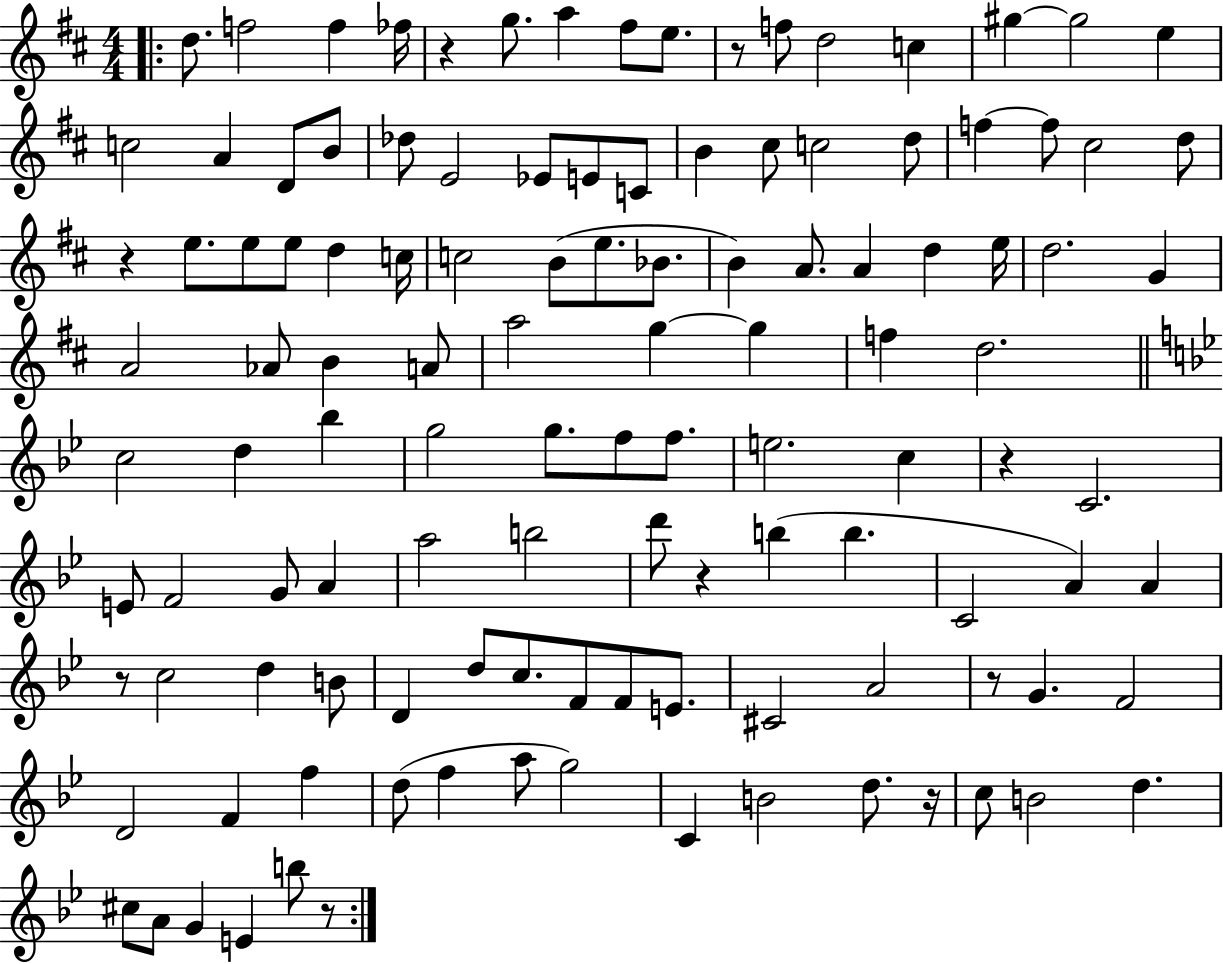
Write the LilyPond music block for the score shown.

{
  \clef treble
  \numericTimeSignature
  \time 4/4
  \key d \major
  \repeat volta 2 { \bar ".|:" d''8. f''2 f''4 fes''16 | r4 g''8. a''4 fis''8 e''8. | r8 f''8 d''2 c''4 | gis''4~ gis''2 e''4 | \break c''2 a'4 d'8 b'8 | des''8 e'2 ees'8 e'8 c'8 | b'4 cis''8 c''2 d''8 | f''4~ f''8 cis''2 d''8 | \break r4 e''8. e''8 e''8 d''4 c''16 | c''2 b'8( e''8. bes'8. | b'4) a'8. a'4 d''4 e''16 | d''2. g'4 | \break a'2 aes'8 b'4 a'8 | a''2 g''4~ g''4 | f''4 d''2. | \bar "||" \break \key g \minor c''2 d''4 bes''4 | g''2 g''8. f''8 f''8. | e''2. c''4 | r4 c'2. | \break e'8 f'2 g'8 a'4 | a''2 b''2 | d'''8 r4 b''4( b''4. | c'2 a'4) a'4 | \break r8 c''2 d''4 b'8 | d'4 d''8 c''8. f'8 f'8 e'8. | cis'2 a'2 | r8 g'4. f'2 | \break d'2 f'4 f''4 | d''8( f''4 a''8 g''2) | c'4 b'2 d''8. r16 | c''8 b'2 d''4. | \break cis''8 a'8 g'4 e'4 b''8 r8 | }
}